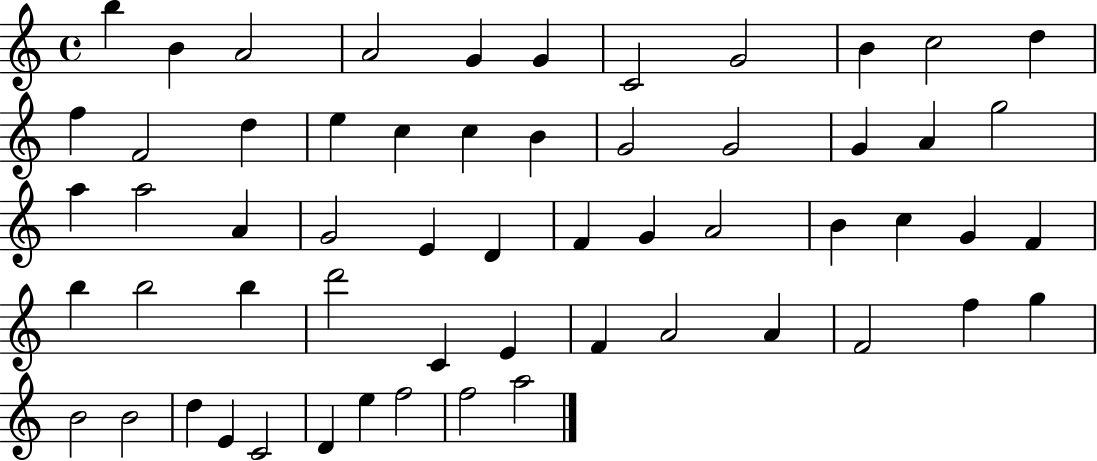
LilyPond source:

{
  \clef treble
  \time 4/4
  \defaultTimeSignature
  \key c \major
  b''4 b'4 a'2 | a'2 g'4 g'4 | c'2 g'2 | b'4 c''2 d''4 | \break f''4 f'2 d''4 | e''4 c''4 c''4 b'4 | g'2 g'2 | g'4 a'4 g''2 | \break a''4 a''2 a'4 | g'2 e'4 d'4 | f'4 g'4 a'2 | b'4 c''4 g'4 f'4 | \break b''4 b''2 b''4 | d'''2 c'4 e'4 | f'4 a'2 a'4 | f'2 f''4 g''4 | \break b'2 b'2 | d''4 e'4 c'2 | d'4 e''4 f''2 | f''2 a''2 | \break \bar "|."
}